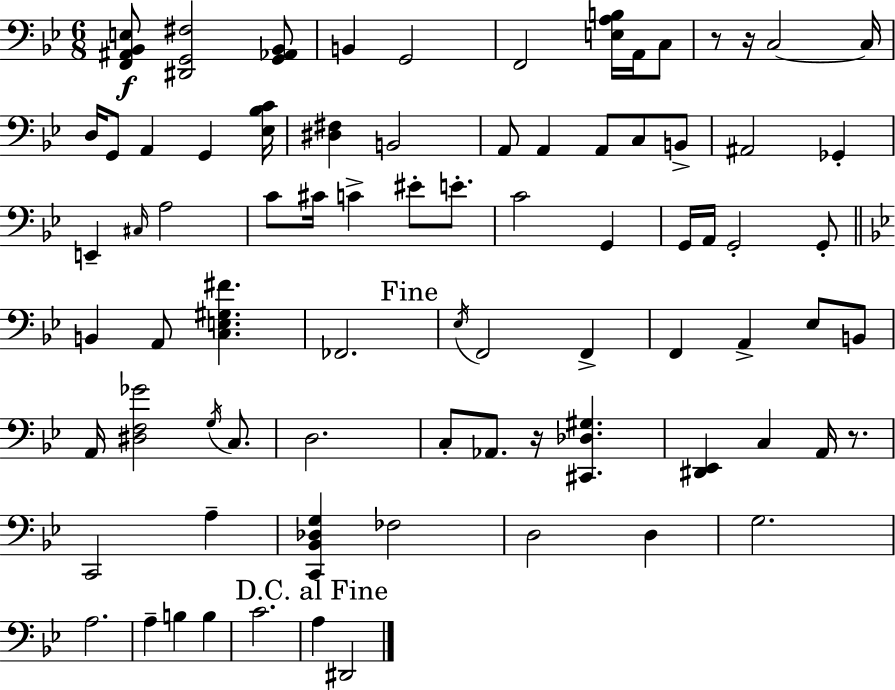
{
  \clef bass
  \numericTimeSignature
  \time 6/8
  \key bes \major
  <f, ais, bes, e>8\f <dis, g, fis>2 <g, aes, bes,>8 | b,4 g,2 | f,2 <e a b>16 a,16 c8 | r8 r16 c2~ c16 | \break d16 g,8 a,4 g,4 <ees bes c'>16 | <dis fis>4 b,2 | a,8 a,4 a,8 c8 b,8-> | ais,2 ges,4-. | \break e,4-- \grace { cis16 } a2 | c'8 cis'16 c'4-> eis'8-. e'8.-. | c'2 g,4 | g,16 a,16 g,2-. g,8-. | \break \bar "||" \break \key g \minor b,4 a,8 <c e gis fis'>4. | fes,2. | \once \override Score.RehearsalMark.break-visibility = #begin-of-line-invisible \once \override Score.RehearsalMark.self-alignment-X = #RIGHT \mark "Fine" \acciaccatura { ees16 } f,2 f,4-> | f,4 a,4-> ees8 b,8 | \break a,16 <dis f ges'>2 \acciaccatura { g16 } c8. | d2. | c8-. aes,8. r16 <cis, des gis>4. | <dis, ees,>4 c4 a,16 r8. | \break c,2 a4-- | <c, bes, des g>4 fes2 | d2 d4 | g2. | \break a2. | a4-- b4 b4 | c'2. | a4 dis,2 | \break \once \override Score.RehearsalMark.break-visibility = #begin-of-line-invisible \once \override Score.RehearsalMark.self-alignment-X = #RIGHT \mark "D.C. al Fine" \bar "|."
}